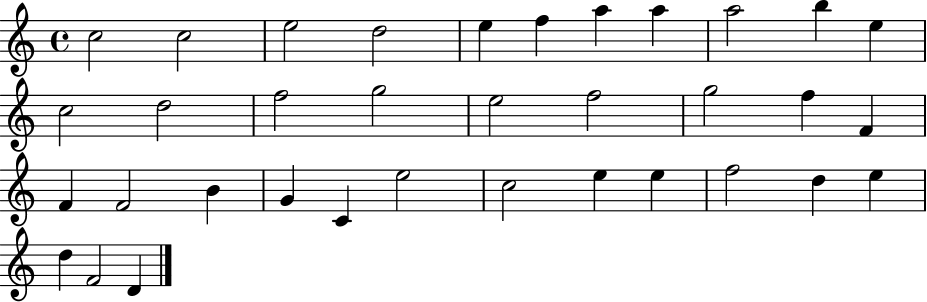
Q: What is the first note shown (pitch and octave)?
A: C5